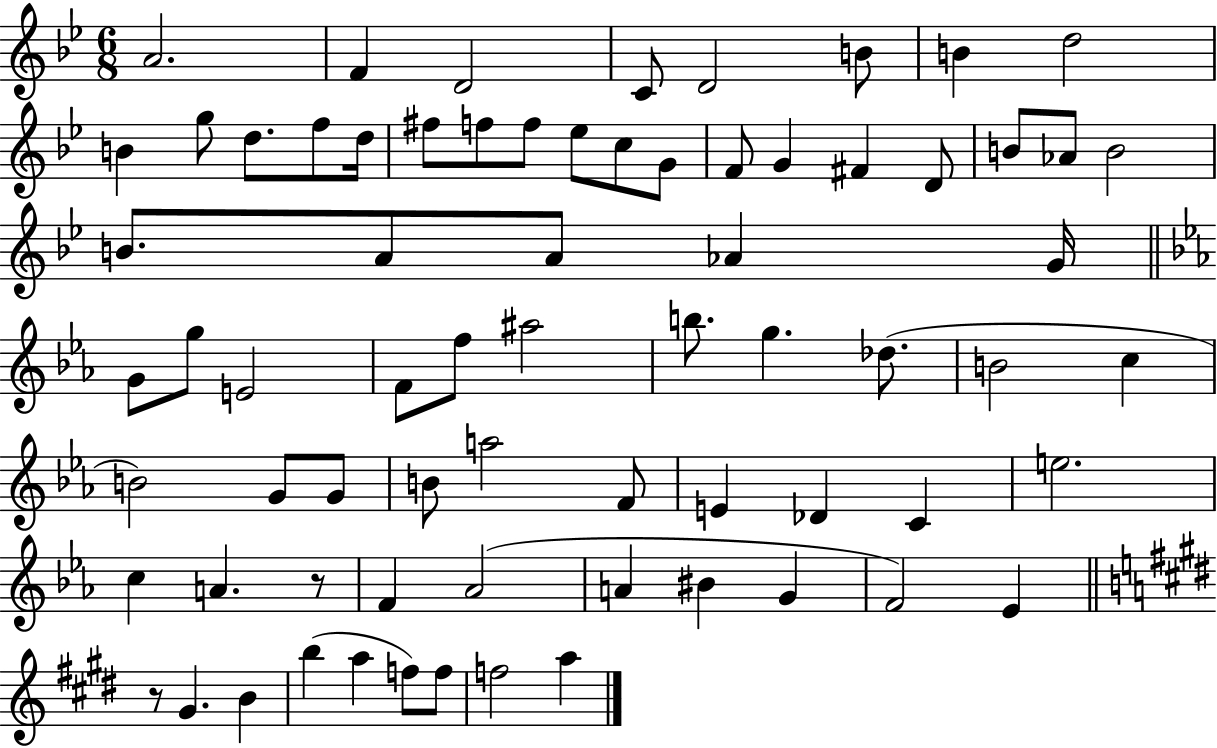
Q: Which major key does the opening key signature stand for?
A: Bb major